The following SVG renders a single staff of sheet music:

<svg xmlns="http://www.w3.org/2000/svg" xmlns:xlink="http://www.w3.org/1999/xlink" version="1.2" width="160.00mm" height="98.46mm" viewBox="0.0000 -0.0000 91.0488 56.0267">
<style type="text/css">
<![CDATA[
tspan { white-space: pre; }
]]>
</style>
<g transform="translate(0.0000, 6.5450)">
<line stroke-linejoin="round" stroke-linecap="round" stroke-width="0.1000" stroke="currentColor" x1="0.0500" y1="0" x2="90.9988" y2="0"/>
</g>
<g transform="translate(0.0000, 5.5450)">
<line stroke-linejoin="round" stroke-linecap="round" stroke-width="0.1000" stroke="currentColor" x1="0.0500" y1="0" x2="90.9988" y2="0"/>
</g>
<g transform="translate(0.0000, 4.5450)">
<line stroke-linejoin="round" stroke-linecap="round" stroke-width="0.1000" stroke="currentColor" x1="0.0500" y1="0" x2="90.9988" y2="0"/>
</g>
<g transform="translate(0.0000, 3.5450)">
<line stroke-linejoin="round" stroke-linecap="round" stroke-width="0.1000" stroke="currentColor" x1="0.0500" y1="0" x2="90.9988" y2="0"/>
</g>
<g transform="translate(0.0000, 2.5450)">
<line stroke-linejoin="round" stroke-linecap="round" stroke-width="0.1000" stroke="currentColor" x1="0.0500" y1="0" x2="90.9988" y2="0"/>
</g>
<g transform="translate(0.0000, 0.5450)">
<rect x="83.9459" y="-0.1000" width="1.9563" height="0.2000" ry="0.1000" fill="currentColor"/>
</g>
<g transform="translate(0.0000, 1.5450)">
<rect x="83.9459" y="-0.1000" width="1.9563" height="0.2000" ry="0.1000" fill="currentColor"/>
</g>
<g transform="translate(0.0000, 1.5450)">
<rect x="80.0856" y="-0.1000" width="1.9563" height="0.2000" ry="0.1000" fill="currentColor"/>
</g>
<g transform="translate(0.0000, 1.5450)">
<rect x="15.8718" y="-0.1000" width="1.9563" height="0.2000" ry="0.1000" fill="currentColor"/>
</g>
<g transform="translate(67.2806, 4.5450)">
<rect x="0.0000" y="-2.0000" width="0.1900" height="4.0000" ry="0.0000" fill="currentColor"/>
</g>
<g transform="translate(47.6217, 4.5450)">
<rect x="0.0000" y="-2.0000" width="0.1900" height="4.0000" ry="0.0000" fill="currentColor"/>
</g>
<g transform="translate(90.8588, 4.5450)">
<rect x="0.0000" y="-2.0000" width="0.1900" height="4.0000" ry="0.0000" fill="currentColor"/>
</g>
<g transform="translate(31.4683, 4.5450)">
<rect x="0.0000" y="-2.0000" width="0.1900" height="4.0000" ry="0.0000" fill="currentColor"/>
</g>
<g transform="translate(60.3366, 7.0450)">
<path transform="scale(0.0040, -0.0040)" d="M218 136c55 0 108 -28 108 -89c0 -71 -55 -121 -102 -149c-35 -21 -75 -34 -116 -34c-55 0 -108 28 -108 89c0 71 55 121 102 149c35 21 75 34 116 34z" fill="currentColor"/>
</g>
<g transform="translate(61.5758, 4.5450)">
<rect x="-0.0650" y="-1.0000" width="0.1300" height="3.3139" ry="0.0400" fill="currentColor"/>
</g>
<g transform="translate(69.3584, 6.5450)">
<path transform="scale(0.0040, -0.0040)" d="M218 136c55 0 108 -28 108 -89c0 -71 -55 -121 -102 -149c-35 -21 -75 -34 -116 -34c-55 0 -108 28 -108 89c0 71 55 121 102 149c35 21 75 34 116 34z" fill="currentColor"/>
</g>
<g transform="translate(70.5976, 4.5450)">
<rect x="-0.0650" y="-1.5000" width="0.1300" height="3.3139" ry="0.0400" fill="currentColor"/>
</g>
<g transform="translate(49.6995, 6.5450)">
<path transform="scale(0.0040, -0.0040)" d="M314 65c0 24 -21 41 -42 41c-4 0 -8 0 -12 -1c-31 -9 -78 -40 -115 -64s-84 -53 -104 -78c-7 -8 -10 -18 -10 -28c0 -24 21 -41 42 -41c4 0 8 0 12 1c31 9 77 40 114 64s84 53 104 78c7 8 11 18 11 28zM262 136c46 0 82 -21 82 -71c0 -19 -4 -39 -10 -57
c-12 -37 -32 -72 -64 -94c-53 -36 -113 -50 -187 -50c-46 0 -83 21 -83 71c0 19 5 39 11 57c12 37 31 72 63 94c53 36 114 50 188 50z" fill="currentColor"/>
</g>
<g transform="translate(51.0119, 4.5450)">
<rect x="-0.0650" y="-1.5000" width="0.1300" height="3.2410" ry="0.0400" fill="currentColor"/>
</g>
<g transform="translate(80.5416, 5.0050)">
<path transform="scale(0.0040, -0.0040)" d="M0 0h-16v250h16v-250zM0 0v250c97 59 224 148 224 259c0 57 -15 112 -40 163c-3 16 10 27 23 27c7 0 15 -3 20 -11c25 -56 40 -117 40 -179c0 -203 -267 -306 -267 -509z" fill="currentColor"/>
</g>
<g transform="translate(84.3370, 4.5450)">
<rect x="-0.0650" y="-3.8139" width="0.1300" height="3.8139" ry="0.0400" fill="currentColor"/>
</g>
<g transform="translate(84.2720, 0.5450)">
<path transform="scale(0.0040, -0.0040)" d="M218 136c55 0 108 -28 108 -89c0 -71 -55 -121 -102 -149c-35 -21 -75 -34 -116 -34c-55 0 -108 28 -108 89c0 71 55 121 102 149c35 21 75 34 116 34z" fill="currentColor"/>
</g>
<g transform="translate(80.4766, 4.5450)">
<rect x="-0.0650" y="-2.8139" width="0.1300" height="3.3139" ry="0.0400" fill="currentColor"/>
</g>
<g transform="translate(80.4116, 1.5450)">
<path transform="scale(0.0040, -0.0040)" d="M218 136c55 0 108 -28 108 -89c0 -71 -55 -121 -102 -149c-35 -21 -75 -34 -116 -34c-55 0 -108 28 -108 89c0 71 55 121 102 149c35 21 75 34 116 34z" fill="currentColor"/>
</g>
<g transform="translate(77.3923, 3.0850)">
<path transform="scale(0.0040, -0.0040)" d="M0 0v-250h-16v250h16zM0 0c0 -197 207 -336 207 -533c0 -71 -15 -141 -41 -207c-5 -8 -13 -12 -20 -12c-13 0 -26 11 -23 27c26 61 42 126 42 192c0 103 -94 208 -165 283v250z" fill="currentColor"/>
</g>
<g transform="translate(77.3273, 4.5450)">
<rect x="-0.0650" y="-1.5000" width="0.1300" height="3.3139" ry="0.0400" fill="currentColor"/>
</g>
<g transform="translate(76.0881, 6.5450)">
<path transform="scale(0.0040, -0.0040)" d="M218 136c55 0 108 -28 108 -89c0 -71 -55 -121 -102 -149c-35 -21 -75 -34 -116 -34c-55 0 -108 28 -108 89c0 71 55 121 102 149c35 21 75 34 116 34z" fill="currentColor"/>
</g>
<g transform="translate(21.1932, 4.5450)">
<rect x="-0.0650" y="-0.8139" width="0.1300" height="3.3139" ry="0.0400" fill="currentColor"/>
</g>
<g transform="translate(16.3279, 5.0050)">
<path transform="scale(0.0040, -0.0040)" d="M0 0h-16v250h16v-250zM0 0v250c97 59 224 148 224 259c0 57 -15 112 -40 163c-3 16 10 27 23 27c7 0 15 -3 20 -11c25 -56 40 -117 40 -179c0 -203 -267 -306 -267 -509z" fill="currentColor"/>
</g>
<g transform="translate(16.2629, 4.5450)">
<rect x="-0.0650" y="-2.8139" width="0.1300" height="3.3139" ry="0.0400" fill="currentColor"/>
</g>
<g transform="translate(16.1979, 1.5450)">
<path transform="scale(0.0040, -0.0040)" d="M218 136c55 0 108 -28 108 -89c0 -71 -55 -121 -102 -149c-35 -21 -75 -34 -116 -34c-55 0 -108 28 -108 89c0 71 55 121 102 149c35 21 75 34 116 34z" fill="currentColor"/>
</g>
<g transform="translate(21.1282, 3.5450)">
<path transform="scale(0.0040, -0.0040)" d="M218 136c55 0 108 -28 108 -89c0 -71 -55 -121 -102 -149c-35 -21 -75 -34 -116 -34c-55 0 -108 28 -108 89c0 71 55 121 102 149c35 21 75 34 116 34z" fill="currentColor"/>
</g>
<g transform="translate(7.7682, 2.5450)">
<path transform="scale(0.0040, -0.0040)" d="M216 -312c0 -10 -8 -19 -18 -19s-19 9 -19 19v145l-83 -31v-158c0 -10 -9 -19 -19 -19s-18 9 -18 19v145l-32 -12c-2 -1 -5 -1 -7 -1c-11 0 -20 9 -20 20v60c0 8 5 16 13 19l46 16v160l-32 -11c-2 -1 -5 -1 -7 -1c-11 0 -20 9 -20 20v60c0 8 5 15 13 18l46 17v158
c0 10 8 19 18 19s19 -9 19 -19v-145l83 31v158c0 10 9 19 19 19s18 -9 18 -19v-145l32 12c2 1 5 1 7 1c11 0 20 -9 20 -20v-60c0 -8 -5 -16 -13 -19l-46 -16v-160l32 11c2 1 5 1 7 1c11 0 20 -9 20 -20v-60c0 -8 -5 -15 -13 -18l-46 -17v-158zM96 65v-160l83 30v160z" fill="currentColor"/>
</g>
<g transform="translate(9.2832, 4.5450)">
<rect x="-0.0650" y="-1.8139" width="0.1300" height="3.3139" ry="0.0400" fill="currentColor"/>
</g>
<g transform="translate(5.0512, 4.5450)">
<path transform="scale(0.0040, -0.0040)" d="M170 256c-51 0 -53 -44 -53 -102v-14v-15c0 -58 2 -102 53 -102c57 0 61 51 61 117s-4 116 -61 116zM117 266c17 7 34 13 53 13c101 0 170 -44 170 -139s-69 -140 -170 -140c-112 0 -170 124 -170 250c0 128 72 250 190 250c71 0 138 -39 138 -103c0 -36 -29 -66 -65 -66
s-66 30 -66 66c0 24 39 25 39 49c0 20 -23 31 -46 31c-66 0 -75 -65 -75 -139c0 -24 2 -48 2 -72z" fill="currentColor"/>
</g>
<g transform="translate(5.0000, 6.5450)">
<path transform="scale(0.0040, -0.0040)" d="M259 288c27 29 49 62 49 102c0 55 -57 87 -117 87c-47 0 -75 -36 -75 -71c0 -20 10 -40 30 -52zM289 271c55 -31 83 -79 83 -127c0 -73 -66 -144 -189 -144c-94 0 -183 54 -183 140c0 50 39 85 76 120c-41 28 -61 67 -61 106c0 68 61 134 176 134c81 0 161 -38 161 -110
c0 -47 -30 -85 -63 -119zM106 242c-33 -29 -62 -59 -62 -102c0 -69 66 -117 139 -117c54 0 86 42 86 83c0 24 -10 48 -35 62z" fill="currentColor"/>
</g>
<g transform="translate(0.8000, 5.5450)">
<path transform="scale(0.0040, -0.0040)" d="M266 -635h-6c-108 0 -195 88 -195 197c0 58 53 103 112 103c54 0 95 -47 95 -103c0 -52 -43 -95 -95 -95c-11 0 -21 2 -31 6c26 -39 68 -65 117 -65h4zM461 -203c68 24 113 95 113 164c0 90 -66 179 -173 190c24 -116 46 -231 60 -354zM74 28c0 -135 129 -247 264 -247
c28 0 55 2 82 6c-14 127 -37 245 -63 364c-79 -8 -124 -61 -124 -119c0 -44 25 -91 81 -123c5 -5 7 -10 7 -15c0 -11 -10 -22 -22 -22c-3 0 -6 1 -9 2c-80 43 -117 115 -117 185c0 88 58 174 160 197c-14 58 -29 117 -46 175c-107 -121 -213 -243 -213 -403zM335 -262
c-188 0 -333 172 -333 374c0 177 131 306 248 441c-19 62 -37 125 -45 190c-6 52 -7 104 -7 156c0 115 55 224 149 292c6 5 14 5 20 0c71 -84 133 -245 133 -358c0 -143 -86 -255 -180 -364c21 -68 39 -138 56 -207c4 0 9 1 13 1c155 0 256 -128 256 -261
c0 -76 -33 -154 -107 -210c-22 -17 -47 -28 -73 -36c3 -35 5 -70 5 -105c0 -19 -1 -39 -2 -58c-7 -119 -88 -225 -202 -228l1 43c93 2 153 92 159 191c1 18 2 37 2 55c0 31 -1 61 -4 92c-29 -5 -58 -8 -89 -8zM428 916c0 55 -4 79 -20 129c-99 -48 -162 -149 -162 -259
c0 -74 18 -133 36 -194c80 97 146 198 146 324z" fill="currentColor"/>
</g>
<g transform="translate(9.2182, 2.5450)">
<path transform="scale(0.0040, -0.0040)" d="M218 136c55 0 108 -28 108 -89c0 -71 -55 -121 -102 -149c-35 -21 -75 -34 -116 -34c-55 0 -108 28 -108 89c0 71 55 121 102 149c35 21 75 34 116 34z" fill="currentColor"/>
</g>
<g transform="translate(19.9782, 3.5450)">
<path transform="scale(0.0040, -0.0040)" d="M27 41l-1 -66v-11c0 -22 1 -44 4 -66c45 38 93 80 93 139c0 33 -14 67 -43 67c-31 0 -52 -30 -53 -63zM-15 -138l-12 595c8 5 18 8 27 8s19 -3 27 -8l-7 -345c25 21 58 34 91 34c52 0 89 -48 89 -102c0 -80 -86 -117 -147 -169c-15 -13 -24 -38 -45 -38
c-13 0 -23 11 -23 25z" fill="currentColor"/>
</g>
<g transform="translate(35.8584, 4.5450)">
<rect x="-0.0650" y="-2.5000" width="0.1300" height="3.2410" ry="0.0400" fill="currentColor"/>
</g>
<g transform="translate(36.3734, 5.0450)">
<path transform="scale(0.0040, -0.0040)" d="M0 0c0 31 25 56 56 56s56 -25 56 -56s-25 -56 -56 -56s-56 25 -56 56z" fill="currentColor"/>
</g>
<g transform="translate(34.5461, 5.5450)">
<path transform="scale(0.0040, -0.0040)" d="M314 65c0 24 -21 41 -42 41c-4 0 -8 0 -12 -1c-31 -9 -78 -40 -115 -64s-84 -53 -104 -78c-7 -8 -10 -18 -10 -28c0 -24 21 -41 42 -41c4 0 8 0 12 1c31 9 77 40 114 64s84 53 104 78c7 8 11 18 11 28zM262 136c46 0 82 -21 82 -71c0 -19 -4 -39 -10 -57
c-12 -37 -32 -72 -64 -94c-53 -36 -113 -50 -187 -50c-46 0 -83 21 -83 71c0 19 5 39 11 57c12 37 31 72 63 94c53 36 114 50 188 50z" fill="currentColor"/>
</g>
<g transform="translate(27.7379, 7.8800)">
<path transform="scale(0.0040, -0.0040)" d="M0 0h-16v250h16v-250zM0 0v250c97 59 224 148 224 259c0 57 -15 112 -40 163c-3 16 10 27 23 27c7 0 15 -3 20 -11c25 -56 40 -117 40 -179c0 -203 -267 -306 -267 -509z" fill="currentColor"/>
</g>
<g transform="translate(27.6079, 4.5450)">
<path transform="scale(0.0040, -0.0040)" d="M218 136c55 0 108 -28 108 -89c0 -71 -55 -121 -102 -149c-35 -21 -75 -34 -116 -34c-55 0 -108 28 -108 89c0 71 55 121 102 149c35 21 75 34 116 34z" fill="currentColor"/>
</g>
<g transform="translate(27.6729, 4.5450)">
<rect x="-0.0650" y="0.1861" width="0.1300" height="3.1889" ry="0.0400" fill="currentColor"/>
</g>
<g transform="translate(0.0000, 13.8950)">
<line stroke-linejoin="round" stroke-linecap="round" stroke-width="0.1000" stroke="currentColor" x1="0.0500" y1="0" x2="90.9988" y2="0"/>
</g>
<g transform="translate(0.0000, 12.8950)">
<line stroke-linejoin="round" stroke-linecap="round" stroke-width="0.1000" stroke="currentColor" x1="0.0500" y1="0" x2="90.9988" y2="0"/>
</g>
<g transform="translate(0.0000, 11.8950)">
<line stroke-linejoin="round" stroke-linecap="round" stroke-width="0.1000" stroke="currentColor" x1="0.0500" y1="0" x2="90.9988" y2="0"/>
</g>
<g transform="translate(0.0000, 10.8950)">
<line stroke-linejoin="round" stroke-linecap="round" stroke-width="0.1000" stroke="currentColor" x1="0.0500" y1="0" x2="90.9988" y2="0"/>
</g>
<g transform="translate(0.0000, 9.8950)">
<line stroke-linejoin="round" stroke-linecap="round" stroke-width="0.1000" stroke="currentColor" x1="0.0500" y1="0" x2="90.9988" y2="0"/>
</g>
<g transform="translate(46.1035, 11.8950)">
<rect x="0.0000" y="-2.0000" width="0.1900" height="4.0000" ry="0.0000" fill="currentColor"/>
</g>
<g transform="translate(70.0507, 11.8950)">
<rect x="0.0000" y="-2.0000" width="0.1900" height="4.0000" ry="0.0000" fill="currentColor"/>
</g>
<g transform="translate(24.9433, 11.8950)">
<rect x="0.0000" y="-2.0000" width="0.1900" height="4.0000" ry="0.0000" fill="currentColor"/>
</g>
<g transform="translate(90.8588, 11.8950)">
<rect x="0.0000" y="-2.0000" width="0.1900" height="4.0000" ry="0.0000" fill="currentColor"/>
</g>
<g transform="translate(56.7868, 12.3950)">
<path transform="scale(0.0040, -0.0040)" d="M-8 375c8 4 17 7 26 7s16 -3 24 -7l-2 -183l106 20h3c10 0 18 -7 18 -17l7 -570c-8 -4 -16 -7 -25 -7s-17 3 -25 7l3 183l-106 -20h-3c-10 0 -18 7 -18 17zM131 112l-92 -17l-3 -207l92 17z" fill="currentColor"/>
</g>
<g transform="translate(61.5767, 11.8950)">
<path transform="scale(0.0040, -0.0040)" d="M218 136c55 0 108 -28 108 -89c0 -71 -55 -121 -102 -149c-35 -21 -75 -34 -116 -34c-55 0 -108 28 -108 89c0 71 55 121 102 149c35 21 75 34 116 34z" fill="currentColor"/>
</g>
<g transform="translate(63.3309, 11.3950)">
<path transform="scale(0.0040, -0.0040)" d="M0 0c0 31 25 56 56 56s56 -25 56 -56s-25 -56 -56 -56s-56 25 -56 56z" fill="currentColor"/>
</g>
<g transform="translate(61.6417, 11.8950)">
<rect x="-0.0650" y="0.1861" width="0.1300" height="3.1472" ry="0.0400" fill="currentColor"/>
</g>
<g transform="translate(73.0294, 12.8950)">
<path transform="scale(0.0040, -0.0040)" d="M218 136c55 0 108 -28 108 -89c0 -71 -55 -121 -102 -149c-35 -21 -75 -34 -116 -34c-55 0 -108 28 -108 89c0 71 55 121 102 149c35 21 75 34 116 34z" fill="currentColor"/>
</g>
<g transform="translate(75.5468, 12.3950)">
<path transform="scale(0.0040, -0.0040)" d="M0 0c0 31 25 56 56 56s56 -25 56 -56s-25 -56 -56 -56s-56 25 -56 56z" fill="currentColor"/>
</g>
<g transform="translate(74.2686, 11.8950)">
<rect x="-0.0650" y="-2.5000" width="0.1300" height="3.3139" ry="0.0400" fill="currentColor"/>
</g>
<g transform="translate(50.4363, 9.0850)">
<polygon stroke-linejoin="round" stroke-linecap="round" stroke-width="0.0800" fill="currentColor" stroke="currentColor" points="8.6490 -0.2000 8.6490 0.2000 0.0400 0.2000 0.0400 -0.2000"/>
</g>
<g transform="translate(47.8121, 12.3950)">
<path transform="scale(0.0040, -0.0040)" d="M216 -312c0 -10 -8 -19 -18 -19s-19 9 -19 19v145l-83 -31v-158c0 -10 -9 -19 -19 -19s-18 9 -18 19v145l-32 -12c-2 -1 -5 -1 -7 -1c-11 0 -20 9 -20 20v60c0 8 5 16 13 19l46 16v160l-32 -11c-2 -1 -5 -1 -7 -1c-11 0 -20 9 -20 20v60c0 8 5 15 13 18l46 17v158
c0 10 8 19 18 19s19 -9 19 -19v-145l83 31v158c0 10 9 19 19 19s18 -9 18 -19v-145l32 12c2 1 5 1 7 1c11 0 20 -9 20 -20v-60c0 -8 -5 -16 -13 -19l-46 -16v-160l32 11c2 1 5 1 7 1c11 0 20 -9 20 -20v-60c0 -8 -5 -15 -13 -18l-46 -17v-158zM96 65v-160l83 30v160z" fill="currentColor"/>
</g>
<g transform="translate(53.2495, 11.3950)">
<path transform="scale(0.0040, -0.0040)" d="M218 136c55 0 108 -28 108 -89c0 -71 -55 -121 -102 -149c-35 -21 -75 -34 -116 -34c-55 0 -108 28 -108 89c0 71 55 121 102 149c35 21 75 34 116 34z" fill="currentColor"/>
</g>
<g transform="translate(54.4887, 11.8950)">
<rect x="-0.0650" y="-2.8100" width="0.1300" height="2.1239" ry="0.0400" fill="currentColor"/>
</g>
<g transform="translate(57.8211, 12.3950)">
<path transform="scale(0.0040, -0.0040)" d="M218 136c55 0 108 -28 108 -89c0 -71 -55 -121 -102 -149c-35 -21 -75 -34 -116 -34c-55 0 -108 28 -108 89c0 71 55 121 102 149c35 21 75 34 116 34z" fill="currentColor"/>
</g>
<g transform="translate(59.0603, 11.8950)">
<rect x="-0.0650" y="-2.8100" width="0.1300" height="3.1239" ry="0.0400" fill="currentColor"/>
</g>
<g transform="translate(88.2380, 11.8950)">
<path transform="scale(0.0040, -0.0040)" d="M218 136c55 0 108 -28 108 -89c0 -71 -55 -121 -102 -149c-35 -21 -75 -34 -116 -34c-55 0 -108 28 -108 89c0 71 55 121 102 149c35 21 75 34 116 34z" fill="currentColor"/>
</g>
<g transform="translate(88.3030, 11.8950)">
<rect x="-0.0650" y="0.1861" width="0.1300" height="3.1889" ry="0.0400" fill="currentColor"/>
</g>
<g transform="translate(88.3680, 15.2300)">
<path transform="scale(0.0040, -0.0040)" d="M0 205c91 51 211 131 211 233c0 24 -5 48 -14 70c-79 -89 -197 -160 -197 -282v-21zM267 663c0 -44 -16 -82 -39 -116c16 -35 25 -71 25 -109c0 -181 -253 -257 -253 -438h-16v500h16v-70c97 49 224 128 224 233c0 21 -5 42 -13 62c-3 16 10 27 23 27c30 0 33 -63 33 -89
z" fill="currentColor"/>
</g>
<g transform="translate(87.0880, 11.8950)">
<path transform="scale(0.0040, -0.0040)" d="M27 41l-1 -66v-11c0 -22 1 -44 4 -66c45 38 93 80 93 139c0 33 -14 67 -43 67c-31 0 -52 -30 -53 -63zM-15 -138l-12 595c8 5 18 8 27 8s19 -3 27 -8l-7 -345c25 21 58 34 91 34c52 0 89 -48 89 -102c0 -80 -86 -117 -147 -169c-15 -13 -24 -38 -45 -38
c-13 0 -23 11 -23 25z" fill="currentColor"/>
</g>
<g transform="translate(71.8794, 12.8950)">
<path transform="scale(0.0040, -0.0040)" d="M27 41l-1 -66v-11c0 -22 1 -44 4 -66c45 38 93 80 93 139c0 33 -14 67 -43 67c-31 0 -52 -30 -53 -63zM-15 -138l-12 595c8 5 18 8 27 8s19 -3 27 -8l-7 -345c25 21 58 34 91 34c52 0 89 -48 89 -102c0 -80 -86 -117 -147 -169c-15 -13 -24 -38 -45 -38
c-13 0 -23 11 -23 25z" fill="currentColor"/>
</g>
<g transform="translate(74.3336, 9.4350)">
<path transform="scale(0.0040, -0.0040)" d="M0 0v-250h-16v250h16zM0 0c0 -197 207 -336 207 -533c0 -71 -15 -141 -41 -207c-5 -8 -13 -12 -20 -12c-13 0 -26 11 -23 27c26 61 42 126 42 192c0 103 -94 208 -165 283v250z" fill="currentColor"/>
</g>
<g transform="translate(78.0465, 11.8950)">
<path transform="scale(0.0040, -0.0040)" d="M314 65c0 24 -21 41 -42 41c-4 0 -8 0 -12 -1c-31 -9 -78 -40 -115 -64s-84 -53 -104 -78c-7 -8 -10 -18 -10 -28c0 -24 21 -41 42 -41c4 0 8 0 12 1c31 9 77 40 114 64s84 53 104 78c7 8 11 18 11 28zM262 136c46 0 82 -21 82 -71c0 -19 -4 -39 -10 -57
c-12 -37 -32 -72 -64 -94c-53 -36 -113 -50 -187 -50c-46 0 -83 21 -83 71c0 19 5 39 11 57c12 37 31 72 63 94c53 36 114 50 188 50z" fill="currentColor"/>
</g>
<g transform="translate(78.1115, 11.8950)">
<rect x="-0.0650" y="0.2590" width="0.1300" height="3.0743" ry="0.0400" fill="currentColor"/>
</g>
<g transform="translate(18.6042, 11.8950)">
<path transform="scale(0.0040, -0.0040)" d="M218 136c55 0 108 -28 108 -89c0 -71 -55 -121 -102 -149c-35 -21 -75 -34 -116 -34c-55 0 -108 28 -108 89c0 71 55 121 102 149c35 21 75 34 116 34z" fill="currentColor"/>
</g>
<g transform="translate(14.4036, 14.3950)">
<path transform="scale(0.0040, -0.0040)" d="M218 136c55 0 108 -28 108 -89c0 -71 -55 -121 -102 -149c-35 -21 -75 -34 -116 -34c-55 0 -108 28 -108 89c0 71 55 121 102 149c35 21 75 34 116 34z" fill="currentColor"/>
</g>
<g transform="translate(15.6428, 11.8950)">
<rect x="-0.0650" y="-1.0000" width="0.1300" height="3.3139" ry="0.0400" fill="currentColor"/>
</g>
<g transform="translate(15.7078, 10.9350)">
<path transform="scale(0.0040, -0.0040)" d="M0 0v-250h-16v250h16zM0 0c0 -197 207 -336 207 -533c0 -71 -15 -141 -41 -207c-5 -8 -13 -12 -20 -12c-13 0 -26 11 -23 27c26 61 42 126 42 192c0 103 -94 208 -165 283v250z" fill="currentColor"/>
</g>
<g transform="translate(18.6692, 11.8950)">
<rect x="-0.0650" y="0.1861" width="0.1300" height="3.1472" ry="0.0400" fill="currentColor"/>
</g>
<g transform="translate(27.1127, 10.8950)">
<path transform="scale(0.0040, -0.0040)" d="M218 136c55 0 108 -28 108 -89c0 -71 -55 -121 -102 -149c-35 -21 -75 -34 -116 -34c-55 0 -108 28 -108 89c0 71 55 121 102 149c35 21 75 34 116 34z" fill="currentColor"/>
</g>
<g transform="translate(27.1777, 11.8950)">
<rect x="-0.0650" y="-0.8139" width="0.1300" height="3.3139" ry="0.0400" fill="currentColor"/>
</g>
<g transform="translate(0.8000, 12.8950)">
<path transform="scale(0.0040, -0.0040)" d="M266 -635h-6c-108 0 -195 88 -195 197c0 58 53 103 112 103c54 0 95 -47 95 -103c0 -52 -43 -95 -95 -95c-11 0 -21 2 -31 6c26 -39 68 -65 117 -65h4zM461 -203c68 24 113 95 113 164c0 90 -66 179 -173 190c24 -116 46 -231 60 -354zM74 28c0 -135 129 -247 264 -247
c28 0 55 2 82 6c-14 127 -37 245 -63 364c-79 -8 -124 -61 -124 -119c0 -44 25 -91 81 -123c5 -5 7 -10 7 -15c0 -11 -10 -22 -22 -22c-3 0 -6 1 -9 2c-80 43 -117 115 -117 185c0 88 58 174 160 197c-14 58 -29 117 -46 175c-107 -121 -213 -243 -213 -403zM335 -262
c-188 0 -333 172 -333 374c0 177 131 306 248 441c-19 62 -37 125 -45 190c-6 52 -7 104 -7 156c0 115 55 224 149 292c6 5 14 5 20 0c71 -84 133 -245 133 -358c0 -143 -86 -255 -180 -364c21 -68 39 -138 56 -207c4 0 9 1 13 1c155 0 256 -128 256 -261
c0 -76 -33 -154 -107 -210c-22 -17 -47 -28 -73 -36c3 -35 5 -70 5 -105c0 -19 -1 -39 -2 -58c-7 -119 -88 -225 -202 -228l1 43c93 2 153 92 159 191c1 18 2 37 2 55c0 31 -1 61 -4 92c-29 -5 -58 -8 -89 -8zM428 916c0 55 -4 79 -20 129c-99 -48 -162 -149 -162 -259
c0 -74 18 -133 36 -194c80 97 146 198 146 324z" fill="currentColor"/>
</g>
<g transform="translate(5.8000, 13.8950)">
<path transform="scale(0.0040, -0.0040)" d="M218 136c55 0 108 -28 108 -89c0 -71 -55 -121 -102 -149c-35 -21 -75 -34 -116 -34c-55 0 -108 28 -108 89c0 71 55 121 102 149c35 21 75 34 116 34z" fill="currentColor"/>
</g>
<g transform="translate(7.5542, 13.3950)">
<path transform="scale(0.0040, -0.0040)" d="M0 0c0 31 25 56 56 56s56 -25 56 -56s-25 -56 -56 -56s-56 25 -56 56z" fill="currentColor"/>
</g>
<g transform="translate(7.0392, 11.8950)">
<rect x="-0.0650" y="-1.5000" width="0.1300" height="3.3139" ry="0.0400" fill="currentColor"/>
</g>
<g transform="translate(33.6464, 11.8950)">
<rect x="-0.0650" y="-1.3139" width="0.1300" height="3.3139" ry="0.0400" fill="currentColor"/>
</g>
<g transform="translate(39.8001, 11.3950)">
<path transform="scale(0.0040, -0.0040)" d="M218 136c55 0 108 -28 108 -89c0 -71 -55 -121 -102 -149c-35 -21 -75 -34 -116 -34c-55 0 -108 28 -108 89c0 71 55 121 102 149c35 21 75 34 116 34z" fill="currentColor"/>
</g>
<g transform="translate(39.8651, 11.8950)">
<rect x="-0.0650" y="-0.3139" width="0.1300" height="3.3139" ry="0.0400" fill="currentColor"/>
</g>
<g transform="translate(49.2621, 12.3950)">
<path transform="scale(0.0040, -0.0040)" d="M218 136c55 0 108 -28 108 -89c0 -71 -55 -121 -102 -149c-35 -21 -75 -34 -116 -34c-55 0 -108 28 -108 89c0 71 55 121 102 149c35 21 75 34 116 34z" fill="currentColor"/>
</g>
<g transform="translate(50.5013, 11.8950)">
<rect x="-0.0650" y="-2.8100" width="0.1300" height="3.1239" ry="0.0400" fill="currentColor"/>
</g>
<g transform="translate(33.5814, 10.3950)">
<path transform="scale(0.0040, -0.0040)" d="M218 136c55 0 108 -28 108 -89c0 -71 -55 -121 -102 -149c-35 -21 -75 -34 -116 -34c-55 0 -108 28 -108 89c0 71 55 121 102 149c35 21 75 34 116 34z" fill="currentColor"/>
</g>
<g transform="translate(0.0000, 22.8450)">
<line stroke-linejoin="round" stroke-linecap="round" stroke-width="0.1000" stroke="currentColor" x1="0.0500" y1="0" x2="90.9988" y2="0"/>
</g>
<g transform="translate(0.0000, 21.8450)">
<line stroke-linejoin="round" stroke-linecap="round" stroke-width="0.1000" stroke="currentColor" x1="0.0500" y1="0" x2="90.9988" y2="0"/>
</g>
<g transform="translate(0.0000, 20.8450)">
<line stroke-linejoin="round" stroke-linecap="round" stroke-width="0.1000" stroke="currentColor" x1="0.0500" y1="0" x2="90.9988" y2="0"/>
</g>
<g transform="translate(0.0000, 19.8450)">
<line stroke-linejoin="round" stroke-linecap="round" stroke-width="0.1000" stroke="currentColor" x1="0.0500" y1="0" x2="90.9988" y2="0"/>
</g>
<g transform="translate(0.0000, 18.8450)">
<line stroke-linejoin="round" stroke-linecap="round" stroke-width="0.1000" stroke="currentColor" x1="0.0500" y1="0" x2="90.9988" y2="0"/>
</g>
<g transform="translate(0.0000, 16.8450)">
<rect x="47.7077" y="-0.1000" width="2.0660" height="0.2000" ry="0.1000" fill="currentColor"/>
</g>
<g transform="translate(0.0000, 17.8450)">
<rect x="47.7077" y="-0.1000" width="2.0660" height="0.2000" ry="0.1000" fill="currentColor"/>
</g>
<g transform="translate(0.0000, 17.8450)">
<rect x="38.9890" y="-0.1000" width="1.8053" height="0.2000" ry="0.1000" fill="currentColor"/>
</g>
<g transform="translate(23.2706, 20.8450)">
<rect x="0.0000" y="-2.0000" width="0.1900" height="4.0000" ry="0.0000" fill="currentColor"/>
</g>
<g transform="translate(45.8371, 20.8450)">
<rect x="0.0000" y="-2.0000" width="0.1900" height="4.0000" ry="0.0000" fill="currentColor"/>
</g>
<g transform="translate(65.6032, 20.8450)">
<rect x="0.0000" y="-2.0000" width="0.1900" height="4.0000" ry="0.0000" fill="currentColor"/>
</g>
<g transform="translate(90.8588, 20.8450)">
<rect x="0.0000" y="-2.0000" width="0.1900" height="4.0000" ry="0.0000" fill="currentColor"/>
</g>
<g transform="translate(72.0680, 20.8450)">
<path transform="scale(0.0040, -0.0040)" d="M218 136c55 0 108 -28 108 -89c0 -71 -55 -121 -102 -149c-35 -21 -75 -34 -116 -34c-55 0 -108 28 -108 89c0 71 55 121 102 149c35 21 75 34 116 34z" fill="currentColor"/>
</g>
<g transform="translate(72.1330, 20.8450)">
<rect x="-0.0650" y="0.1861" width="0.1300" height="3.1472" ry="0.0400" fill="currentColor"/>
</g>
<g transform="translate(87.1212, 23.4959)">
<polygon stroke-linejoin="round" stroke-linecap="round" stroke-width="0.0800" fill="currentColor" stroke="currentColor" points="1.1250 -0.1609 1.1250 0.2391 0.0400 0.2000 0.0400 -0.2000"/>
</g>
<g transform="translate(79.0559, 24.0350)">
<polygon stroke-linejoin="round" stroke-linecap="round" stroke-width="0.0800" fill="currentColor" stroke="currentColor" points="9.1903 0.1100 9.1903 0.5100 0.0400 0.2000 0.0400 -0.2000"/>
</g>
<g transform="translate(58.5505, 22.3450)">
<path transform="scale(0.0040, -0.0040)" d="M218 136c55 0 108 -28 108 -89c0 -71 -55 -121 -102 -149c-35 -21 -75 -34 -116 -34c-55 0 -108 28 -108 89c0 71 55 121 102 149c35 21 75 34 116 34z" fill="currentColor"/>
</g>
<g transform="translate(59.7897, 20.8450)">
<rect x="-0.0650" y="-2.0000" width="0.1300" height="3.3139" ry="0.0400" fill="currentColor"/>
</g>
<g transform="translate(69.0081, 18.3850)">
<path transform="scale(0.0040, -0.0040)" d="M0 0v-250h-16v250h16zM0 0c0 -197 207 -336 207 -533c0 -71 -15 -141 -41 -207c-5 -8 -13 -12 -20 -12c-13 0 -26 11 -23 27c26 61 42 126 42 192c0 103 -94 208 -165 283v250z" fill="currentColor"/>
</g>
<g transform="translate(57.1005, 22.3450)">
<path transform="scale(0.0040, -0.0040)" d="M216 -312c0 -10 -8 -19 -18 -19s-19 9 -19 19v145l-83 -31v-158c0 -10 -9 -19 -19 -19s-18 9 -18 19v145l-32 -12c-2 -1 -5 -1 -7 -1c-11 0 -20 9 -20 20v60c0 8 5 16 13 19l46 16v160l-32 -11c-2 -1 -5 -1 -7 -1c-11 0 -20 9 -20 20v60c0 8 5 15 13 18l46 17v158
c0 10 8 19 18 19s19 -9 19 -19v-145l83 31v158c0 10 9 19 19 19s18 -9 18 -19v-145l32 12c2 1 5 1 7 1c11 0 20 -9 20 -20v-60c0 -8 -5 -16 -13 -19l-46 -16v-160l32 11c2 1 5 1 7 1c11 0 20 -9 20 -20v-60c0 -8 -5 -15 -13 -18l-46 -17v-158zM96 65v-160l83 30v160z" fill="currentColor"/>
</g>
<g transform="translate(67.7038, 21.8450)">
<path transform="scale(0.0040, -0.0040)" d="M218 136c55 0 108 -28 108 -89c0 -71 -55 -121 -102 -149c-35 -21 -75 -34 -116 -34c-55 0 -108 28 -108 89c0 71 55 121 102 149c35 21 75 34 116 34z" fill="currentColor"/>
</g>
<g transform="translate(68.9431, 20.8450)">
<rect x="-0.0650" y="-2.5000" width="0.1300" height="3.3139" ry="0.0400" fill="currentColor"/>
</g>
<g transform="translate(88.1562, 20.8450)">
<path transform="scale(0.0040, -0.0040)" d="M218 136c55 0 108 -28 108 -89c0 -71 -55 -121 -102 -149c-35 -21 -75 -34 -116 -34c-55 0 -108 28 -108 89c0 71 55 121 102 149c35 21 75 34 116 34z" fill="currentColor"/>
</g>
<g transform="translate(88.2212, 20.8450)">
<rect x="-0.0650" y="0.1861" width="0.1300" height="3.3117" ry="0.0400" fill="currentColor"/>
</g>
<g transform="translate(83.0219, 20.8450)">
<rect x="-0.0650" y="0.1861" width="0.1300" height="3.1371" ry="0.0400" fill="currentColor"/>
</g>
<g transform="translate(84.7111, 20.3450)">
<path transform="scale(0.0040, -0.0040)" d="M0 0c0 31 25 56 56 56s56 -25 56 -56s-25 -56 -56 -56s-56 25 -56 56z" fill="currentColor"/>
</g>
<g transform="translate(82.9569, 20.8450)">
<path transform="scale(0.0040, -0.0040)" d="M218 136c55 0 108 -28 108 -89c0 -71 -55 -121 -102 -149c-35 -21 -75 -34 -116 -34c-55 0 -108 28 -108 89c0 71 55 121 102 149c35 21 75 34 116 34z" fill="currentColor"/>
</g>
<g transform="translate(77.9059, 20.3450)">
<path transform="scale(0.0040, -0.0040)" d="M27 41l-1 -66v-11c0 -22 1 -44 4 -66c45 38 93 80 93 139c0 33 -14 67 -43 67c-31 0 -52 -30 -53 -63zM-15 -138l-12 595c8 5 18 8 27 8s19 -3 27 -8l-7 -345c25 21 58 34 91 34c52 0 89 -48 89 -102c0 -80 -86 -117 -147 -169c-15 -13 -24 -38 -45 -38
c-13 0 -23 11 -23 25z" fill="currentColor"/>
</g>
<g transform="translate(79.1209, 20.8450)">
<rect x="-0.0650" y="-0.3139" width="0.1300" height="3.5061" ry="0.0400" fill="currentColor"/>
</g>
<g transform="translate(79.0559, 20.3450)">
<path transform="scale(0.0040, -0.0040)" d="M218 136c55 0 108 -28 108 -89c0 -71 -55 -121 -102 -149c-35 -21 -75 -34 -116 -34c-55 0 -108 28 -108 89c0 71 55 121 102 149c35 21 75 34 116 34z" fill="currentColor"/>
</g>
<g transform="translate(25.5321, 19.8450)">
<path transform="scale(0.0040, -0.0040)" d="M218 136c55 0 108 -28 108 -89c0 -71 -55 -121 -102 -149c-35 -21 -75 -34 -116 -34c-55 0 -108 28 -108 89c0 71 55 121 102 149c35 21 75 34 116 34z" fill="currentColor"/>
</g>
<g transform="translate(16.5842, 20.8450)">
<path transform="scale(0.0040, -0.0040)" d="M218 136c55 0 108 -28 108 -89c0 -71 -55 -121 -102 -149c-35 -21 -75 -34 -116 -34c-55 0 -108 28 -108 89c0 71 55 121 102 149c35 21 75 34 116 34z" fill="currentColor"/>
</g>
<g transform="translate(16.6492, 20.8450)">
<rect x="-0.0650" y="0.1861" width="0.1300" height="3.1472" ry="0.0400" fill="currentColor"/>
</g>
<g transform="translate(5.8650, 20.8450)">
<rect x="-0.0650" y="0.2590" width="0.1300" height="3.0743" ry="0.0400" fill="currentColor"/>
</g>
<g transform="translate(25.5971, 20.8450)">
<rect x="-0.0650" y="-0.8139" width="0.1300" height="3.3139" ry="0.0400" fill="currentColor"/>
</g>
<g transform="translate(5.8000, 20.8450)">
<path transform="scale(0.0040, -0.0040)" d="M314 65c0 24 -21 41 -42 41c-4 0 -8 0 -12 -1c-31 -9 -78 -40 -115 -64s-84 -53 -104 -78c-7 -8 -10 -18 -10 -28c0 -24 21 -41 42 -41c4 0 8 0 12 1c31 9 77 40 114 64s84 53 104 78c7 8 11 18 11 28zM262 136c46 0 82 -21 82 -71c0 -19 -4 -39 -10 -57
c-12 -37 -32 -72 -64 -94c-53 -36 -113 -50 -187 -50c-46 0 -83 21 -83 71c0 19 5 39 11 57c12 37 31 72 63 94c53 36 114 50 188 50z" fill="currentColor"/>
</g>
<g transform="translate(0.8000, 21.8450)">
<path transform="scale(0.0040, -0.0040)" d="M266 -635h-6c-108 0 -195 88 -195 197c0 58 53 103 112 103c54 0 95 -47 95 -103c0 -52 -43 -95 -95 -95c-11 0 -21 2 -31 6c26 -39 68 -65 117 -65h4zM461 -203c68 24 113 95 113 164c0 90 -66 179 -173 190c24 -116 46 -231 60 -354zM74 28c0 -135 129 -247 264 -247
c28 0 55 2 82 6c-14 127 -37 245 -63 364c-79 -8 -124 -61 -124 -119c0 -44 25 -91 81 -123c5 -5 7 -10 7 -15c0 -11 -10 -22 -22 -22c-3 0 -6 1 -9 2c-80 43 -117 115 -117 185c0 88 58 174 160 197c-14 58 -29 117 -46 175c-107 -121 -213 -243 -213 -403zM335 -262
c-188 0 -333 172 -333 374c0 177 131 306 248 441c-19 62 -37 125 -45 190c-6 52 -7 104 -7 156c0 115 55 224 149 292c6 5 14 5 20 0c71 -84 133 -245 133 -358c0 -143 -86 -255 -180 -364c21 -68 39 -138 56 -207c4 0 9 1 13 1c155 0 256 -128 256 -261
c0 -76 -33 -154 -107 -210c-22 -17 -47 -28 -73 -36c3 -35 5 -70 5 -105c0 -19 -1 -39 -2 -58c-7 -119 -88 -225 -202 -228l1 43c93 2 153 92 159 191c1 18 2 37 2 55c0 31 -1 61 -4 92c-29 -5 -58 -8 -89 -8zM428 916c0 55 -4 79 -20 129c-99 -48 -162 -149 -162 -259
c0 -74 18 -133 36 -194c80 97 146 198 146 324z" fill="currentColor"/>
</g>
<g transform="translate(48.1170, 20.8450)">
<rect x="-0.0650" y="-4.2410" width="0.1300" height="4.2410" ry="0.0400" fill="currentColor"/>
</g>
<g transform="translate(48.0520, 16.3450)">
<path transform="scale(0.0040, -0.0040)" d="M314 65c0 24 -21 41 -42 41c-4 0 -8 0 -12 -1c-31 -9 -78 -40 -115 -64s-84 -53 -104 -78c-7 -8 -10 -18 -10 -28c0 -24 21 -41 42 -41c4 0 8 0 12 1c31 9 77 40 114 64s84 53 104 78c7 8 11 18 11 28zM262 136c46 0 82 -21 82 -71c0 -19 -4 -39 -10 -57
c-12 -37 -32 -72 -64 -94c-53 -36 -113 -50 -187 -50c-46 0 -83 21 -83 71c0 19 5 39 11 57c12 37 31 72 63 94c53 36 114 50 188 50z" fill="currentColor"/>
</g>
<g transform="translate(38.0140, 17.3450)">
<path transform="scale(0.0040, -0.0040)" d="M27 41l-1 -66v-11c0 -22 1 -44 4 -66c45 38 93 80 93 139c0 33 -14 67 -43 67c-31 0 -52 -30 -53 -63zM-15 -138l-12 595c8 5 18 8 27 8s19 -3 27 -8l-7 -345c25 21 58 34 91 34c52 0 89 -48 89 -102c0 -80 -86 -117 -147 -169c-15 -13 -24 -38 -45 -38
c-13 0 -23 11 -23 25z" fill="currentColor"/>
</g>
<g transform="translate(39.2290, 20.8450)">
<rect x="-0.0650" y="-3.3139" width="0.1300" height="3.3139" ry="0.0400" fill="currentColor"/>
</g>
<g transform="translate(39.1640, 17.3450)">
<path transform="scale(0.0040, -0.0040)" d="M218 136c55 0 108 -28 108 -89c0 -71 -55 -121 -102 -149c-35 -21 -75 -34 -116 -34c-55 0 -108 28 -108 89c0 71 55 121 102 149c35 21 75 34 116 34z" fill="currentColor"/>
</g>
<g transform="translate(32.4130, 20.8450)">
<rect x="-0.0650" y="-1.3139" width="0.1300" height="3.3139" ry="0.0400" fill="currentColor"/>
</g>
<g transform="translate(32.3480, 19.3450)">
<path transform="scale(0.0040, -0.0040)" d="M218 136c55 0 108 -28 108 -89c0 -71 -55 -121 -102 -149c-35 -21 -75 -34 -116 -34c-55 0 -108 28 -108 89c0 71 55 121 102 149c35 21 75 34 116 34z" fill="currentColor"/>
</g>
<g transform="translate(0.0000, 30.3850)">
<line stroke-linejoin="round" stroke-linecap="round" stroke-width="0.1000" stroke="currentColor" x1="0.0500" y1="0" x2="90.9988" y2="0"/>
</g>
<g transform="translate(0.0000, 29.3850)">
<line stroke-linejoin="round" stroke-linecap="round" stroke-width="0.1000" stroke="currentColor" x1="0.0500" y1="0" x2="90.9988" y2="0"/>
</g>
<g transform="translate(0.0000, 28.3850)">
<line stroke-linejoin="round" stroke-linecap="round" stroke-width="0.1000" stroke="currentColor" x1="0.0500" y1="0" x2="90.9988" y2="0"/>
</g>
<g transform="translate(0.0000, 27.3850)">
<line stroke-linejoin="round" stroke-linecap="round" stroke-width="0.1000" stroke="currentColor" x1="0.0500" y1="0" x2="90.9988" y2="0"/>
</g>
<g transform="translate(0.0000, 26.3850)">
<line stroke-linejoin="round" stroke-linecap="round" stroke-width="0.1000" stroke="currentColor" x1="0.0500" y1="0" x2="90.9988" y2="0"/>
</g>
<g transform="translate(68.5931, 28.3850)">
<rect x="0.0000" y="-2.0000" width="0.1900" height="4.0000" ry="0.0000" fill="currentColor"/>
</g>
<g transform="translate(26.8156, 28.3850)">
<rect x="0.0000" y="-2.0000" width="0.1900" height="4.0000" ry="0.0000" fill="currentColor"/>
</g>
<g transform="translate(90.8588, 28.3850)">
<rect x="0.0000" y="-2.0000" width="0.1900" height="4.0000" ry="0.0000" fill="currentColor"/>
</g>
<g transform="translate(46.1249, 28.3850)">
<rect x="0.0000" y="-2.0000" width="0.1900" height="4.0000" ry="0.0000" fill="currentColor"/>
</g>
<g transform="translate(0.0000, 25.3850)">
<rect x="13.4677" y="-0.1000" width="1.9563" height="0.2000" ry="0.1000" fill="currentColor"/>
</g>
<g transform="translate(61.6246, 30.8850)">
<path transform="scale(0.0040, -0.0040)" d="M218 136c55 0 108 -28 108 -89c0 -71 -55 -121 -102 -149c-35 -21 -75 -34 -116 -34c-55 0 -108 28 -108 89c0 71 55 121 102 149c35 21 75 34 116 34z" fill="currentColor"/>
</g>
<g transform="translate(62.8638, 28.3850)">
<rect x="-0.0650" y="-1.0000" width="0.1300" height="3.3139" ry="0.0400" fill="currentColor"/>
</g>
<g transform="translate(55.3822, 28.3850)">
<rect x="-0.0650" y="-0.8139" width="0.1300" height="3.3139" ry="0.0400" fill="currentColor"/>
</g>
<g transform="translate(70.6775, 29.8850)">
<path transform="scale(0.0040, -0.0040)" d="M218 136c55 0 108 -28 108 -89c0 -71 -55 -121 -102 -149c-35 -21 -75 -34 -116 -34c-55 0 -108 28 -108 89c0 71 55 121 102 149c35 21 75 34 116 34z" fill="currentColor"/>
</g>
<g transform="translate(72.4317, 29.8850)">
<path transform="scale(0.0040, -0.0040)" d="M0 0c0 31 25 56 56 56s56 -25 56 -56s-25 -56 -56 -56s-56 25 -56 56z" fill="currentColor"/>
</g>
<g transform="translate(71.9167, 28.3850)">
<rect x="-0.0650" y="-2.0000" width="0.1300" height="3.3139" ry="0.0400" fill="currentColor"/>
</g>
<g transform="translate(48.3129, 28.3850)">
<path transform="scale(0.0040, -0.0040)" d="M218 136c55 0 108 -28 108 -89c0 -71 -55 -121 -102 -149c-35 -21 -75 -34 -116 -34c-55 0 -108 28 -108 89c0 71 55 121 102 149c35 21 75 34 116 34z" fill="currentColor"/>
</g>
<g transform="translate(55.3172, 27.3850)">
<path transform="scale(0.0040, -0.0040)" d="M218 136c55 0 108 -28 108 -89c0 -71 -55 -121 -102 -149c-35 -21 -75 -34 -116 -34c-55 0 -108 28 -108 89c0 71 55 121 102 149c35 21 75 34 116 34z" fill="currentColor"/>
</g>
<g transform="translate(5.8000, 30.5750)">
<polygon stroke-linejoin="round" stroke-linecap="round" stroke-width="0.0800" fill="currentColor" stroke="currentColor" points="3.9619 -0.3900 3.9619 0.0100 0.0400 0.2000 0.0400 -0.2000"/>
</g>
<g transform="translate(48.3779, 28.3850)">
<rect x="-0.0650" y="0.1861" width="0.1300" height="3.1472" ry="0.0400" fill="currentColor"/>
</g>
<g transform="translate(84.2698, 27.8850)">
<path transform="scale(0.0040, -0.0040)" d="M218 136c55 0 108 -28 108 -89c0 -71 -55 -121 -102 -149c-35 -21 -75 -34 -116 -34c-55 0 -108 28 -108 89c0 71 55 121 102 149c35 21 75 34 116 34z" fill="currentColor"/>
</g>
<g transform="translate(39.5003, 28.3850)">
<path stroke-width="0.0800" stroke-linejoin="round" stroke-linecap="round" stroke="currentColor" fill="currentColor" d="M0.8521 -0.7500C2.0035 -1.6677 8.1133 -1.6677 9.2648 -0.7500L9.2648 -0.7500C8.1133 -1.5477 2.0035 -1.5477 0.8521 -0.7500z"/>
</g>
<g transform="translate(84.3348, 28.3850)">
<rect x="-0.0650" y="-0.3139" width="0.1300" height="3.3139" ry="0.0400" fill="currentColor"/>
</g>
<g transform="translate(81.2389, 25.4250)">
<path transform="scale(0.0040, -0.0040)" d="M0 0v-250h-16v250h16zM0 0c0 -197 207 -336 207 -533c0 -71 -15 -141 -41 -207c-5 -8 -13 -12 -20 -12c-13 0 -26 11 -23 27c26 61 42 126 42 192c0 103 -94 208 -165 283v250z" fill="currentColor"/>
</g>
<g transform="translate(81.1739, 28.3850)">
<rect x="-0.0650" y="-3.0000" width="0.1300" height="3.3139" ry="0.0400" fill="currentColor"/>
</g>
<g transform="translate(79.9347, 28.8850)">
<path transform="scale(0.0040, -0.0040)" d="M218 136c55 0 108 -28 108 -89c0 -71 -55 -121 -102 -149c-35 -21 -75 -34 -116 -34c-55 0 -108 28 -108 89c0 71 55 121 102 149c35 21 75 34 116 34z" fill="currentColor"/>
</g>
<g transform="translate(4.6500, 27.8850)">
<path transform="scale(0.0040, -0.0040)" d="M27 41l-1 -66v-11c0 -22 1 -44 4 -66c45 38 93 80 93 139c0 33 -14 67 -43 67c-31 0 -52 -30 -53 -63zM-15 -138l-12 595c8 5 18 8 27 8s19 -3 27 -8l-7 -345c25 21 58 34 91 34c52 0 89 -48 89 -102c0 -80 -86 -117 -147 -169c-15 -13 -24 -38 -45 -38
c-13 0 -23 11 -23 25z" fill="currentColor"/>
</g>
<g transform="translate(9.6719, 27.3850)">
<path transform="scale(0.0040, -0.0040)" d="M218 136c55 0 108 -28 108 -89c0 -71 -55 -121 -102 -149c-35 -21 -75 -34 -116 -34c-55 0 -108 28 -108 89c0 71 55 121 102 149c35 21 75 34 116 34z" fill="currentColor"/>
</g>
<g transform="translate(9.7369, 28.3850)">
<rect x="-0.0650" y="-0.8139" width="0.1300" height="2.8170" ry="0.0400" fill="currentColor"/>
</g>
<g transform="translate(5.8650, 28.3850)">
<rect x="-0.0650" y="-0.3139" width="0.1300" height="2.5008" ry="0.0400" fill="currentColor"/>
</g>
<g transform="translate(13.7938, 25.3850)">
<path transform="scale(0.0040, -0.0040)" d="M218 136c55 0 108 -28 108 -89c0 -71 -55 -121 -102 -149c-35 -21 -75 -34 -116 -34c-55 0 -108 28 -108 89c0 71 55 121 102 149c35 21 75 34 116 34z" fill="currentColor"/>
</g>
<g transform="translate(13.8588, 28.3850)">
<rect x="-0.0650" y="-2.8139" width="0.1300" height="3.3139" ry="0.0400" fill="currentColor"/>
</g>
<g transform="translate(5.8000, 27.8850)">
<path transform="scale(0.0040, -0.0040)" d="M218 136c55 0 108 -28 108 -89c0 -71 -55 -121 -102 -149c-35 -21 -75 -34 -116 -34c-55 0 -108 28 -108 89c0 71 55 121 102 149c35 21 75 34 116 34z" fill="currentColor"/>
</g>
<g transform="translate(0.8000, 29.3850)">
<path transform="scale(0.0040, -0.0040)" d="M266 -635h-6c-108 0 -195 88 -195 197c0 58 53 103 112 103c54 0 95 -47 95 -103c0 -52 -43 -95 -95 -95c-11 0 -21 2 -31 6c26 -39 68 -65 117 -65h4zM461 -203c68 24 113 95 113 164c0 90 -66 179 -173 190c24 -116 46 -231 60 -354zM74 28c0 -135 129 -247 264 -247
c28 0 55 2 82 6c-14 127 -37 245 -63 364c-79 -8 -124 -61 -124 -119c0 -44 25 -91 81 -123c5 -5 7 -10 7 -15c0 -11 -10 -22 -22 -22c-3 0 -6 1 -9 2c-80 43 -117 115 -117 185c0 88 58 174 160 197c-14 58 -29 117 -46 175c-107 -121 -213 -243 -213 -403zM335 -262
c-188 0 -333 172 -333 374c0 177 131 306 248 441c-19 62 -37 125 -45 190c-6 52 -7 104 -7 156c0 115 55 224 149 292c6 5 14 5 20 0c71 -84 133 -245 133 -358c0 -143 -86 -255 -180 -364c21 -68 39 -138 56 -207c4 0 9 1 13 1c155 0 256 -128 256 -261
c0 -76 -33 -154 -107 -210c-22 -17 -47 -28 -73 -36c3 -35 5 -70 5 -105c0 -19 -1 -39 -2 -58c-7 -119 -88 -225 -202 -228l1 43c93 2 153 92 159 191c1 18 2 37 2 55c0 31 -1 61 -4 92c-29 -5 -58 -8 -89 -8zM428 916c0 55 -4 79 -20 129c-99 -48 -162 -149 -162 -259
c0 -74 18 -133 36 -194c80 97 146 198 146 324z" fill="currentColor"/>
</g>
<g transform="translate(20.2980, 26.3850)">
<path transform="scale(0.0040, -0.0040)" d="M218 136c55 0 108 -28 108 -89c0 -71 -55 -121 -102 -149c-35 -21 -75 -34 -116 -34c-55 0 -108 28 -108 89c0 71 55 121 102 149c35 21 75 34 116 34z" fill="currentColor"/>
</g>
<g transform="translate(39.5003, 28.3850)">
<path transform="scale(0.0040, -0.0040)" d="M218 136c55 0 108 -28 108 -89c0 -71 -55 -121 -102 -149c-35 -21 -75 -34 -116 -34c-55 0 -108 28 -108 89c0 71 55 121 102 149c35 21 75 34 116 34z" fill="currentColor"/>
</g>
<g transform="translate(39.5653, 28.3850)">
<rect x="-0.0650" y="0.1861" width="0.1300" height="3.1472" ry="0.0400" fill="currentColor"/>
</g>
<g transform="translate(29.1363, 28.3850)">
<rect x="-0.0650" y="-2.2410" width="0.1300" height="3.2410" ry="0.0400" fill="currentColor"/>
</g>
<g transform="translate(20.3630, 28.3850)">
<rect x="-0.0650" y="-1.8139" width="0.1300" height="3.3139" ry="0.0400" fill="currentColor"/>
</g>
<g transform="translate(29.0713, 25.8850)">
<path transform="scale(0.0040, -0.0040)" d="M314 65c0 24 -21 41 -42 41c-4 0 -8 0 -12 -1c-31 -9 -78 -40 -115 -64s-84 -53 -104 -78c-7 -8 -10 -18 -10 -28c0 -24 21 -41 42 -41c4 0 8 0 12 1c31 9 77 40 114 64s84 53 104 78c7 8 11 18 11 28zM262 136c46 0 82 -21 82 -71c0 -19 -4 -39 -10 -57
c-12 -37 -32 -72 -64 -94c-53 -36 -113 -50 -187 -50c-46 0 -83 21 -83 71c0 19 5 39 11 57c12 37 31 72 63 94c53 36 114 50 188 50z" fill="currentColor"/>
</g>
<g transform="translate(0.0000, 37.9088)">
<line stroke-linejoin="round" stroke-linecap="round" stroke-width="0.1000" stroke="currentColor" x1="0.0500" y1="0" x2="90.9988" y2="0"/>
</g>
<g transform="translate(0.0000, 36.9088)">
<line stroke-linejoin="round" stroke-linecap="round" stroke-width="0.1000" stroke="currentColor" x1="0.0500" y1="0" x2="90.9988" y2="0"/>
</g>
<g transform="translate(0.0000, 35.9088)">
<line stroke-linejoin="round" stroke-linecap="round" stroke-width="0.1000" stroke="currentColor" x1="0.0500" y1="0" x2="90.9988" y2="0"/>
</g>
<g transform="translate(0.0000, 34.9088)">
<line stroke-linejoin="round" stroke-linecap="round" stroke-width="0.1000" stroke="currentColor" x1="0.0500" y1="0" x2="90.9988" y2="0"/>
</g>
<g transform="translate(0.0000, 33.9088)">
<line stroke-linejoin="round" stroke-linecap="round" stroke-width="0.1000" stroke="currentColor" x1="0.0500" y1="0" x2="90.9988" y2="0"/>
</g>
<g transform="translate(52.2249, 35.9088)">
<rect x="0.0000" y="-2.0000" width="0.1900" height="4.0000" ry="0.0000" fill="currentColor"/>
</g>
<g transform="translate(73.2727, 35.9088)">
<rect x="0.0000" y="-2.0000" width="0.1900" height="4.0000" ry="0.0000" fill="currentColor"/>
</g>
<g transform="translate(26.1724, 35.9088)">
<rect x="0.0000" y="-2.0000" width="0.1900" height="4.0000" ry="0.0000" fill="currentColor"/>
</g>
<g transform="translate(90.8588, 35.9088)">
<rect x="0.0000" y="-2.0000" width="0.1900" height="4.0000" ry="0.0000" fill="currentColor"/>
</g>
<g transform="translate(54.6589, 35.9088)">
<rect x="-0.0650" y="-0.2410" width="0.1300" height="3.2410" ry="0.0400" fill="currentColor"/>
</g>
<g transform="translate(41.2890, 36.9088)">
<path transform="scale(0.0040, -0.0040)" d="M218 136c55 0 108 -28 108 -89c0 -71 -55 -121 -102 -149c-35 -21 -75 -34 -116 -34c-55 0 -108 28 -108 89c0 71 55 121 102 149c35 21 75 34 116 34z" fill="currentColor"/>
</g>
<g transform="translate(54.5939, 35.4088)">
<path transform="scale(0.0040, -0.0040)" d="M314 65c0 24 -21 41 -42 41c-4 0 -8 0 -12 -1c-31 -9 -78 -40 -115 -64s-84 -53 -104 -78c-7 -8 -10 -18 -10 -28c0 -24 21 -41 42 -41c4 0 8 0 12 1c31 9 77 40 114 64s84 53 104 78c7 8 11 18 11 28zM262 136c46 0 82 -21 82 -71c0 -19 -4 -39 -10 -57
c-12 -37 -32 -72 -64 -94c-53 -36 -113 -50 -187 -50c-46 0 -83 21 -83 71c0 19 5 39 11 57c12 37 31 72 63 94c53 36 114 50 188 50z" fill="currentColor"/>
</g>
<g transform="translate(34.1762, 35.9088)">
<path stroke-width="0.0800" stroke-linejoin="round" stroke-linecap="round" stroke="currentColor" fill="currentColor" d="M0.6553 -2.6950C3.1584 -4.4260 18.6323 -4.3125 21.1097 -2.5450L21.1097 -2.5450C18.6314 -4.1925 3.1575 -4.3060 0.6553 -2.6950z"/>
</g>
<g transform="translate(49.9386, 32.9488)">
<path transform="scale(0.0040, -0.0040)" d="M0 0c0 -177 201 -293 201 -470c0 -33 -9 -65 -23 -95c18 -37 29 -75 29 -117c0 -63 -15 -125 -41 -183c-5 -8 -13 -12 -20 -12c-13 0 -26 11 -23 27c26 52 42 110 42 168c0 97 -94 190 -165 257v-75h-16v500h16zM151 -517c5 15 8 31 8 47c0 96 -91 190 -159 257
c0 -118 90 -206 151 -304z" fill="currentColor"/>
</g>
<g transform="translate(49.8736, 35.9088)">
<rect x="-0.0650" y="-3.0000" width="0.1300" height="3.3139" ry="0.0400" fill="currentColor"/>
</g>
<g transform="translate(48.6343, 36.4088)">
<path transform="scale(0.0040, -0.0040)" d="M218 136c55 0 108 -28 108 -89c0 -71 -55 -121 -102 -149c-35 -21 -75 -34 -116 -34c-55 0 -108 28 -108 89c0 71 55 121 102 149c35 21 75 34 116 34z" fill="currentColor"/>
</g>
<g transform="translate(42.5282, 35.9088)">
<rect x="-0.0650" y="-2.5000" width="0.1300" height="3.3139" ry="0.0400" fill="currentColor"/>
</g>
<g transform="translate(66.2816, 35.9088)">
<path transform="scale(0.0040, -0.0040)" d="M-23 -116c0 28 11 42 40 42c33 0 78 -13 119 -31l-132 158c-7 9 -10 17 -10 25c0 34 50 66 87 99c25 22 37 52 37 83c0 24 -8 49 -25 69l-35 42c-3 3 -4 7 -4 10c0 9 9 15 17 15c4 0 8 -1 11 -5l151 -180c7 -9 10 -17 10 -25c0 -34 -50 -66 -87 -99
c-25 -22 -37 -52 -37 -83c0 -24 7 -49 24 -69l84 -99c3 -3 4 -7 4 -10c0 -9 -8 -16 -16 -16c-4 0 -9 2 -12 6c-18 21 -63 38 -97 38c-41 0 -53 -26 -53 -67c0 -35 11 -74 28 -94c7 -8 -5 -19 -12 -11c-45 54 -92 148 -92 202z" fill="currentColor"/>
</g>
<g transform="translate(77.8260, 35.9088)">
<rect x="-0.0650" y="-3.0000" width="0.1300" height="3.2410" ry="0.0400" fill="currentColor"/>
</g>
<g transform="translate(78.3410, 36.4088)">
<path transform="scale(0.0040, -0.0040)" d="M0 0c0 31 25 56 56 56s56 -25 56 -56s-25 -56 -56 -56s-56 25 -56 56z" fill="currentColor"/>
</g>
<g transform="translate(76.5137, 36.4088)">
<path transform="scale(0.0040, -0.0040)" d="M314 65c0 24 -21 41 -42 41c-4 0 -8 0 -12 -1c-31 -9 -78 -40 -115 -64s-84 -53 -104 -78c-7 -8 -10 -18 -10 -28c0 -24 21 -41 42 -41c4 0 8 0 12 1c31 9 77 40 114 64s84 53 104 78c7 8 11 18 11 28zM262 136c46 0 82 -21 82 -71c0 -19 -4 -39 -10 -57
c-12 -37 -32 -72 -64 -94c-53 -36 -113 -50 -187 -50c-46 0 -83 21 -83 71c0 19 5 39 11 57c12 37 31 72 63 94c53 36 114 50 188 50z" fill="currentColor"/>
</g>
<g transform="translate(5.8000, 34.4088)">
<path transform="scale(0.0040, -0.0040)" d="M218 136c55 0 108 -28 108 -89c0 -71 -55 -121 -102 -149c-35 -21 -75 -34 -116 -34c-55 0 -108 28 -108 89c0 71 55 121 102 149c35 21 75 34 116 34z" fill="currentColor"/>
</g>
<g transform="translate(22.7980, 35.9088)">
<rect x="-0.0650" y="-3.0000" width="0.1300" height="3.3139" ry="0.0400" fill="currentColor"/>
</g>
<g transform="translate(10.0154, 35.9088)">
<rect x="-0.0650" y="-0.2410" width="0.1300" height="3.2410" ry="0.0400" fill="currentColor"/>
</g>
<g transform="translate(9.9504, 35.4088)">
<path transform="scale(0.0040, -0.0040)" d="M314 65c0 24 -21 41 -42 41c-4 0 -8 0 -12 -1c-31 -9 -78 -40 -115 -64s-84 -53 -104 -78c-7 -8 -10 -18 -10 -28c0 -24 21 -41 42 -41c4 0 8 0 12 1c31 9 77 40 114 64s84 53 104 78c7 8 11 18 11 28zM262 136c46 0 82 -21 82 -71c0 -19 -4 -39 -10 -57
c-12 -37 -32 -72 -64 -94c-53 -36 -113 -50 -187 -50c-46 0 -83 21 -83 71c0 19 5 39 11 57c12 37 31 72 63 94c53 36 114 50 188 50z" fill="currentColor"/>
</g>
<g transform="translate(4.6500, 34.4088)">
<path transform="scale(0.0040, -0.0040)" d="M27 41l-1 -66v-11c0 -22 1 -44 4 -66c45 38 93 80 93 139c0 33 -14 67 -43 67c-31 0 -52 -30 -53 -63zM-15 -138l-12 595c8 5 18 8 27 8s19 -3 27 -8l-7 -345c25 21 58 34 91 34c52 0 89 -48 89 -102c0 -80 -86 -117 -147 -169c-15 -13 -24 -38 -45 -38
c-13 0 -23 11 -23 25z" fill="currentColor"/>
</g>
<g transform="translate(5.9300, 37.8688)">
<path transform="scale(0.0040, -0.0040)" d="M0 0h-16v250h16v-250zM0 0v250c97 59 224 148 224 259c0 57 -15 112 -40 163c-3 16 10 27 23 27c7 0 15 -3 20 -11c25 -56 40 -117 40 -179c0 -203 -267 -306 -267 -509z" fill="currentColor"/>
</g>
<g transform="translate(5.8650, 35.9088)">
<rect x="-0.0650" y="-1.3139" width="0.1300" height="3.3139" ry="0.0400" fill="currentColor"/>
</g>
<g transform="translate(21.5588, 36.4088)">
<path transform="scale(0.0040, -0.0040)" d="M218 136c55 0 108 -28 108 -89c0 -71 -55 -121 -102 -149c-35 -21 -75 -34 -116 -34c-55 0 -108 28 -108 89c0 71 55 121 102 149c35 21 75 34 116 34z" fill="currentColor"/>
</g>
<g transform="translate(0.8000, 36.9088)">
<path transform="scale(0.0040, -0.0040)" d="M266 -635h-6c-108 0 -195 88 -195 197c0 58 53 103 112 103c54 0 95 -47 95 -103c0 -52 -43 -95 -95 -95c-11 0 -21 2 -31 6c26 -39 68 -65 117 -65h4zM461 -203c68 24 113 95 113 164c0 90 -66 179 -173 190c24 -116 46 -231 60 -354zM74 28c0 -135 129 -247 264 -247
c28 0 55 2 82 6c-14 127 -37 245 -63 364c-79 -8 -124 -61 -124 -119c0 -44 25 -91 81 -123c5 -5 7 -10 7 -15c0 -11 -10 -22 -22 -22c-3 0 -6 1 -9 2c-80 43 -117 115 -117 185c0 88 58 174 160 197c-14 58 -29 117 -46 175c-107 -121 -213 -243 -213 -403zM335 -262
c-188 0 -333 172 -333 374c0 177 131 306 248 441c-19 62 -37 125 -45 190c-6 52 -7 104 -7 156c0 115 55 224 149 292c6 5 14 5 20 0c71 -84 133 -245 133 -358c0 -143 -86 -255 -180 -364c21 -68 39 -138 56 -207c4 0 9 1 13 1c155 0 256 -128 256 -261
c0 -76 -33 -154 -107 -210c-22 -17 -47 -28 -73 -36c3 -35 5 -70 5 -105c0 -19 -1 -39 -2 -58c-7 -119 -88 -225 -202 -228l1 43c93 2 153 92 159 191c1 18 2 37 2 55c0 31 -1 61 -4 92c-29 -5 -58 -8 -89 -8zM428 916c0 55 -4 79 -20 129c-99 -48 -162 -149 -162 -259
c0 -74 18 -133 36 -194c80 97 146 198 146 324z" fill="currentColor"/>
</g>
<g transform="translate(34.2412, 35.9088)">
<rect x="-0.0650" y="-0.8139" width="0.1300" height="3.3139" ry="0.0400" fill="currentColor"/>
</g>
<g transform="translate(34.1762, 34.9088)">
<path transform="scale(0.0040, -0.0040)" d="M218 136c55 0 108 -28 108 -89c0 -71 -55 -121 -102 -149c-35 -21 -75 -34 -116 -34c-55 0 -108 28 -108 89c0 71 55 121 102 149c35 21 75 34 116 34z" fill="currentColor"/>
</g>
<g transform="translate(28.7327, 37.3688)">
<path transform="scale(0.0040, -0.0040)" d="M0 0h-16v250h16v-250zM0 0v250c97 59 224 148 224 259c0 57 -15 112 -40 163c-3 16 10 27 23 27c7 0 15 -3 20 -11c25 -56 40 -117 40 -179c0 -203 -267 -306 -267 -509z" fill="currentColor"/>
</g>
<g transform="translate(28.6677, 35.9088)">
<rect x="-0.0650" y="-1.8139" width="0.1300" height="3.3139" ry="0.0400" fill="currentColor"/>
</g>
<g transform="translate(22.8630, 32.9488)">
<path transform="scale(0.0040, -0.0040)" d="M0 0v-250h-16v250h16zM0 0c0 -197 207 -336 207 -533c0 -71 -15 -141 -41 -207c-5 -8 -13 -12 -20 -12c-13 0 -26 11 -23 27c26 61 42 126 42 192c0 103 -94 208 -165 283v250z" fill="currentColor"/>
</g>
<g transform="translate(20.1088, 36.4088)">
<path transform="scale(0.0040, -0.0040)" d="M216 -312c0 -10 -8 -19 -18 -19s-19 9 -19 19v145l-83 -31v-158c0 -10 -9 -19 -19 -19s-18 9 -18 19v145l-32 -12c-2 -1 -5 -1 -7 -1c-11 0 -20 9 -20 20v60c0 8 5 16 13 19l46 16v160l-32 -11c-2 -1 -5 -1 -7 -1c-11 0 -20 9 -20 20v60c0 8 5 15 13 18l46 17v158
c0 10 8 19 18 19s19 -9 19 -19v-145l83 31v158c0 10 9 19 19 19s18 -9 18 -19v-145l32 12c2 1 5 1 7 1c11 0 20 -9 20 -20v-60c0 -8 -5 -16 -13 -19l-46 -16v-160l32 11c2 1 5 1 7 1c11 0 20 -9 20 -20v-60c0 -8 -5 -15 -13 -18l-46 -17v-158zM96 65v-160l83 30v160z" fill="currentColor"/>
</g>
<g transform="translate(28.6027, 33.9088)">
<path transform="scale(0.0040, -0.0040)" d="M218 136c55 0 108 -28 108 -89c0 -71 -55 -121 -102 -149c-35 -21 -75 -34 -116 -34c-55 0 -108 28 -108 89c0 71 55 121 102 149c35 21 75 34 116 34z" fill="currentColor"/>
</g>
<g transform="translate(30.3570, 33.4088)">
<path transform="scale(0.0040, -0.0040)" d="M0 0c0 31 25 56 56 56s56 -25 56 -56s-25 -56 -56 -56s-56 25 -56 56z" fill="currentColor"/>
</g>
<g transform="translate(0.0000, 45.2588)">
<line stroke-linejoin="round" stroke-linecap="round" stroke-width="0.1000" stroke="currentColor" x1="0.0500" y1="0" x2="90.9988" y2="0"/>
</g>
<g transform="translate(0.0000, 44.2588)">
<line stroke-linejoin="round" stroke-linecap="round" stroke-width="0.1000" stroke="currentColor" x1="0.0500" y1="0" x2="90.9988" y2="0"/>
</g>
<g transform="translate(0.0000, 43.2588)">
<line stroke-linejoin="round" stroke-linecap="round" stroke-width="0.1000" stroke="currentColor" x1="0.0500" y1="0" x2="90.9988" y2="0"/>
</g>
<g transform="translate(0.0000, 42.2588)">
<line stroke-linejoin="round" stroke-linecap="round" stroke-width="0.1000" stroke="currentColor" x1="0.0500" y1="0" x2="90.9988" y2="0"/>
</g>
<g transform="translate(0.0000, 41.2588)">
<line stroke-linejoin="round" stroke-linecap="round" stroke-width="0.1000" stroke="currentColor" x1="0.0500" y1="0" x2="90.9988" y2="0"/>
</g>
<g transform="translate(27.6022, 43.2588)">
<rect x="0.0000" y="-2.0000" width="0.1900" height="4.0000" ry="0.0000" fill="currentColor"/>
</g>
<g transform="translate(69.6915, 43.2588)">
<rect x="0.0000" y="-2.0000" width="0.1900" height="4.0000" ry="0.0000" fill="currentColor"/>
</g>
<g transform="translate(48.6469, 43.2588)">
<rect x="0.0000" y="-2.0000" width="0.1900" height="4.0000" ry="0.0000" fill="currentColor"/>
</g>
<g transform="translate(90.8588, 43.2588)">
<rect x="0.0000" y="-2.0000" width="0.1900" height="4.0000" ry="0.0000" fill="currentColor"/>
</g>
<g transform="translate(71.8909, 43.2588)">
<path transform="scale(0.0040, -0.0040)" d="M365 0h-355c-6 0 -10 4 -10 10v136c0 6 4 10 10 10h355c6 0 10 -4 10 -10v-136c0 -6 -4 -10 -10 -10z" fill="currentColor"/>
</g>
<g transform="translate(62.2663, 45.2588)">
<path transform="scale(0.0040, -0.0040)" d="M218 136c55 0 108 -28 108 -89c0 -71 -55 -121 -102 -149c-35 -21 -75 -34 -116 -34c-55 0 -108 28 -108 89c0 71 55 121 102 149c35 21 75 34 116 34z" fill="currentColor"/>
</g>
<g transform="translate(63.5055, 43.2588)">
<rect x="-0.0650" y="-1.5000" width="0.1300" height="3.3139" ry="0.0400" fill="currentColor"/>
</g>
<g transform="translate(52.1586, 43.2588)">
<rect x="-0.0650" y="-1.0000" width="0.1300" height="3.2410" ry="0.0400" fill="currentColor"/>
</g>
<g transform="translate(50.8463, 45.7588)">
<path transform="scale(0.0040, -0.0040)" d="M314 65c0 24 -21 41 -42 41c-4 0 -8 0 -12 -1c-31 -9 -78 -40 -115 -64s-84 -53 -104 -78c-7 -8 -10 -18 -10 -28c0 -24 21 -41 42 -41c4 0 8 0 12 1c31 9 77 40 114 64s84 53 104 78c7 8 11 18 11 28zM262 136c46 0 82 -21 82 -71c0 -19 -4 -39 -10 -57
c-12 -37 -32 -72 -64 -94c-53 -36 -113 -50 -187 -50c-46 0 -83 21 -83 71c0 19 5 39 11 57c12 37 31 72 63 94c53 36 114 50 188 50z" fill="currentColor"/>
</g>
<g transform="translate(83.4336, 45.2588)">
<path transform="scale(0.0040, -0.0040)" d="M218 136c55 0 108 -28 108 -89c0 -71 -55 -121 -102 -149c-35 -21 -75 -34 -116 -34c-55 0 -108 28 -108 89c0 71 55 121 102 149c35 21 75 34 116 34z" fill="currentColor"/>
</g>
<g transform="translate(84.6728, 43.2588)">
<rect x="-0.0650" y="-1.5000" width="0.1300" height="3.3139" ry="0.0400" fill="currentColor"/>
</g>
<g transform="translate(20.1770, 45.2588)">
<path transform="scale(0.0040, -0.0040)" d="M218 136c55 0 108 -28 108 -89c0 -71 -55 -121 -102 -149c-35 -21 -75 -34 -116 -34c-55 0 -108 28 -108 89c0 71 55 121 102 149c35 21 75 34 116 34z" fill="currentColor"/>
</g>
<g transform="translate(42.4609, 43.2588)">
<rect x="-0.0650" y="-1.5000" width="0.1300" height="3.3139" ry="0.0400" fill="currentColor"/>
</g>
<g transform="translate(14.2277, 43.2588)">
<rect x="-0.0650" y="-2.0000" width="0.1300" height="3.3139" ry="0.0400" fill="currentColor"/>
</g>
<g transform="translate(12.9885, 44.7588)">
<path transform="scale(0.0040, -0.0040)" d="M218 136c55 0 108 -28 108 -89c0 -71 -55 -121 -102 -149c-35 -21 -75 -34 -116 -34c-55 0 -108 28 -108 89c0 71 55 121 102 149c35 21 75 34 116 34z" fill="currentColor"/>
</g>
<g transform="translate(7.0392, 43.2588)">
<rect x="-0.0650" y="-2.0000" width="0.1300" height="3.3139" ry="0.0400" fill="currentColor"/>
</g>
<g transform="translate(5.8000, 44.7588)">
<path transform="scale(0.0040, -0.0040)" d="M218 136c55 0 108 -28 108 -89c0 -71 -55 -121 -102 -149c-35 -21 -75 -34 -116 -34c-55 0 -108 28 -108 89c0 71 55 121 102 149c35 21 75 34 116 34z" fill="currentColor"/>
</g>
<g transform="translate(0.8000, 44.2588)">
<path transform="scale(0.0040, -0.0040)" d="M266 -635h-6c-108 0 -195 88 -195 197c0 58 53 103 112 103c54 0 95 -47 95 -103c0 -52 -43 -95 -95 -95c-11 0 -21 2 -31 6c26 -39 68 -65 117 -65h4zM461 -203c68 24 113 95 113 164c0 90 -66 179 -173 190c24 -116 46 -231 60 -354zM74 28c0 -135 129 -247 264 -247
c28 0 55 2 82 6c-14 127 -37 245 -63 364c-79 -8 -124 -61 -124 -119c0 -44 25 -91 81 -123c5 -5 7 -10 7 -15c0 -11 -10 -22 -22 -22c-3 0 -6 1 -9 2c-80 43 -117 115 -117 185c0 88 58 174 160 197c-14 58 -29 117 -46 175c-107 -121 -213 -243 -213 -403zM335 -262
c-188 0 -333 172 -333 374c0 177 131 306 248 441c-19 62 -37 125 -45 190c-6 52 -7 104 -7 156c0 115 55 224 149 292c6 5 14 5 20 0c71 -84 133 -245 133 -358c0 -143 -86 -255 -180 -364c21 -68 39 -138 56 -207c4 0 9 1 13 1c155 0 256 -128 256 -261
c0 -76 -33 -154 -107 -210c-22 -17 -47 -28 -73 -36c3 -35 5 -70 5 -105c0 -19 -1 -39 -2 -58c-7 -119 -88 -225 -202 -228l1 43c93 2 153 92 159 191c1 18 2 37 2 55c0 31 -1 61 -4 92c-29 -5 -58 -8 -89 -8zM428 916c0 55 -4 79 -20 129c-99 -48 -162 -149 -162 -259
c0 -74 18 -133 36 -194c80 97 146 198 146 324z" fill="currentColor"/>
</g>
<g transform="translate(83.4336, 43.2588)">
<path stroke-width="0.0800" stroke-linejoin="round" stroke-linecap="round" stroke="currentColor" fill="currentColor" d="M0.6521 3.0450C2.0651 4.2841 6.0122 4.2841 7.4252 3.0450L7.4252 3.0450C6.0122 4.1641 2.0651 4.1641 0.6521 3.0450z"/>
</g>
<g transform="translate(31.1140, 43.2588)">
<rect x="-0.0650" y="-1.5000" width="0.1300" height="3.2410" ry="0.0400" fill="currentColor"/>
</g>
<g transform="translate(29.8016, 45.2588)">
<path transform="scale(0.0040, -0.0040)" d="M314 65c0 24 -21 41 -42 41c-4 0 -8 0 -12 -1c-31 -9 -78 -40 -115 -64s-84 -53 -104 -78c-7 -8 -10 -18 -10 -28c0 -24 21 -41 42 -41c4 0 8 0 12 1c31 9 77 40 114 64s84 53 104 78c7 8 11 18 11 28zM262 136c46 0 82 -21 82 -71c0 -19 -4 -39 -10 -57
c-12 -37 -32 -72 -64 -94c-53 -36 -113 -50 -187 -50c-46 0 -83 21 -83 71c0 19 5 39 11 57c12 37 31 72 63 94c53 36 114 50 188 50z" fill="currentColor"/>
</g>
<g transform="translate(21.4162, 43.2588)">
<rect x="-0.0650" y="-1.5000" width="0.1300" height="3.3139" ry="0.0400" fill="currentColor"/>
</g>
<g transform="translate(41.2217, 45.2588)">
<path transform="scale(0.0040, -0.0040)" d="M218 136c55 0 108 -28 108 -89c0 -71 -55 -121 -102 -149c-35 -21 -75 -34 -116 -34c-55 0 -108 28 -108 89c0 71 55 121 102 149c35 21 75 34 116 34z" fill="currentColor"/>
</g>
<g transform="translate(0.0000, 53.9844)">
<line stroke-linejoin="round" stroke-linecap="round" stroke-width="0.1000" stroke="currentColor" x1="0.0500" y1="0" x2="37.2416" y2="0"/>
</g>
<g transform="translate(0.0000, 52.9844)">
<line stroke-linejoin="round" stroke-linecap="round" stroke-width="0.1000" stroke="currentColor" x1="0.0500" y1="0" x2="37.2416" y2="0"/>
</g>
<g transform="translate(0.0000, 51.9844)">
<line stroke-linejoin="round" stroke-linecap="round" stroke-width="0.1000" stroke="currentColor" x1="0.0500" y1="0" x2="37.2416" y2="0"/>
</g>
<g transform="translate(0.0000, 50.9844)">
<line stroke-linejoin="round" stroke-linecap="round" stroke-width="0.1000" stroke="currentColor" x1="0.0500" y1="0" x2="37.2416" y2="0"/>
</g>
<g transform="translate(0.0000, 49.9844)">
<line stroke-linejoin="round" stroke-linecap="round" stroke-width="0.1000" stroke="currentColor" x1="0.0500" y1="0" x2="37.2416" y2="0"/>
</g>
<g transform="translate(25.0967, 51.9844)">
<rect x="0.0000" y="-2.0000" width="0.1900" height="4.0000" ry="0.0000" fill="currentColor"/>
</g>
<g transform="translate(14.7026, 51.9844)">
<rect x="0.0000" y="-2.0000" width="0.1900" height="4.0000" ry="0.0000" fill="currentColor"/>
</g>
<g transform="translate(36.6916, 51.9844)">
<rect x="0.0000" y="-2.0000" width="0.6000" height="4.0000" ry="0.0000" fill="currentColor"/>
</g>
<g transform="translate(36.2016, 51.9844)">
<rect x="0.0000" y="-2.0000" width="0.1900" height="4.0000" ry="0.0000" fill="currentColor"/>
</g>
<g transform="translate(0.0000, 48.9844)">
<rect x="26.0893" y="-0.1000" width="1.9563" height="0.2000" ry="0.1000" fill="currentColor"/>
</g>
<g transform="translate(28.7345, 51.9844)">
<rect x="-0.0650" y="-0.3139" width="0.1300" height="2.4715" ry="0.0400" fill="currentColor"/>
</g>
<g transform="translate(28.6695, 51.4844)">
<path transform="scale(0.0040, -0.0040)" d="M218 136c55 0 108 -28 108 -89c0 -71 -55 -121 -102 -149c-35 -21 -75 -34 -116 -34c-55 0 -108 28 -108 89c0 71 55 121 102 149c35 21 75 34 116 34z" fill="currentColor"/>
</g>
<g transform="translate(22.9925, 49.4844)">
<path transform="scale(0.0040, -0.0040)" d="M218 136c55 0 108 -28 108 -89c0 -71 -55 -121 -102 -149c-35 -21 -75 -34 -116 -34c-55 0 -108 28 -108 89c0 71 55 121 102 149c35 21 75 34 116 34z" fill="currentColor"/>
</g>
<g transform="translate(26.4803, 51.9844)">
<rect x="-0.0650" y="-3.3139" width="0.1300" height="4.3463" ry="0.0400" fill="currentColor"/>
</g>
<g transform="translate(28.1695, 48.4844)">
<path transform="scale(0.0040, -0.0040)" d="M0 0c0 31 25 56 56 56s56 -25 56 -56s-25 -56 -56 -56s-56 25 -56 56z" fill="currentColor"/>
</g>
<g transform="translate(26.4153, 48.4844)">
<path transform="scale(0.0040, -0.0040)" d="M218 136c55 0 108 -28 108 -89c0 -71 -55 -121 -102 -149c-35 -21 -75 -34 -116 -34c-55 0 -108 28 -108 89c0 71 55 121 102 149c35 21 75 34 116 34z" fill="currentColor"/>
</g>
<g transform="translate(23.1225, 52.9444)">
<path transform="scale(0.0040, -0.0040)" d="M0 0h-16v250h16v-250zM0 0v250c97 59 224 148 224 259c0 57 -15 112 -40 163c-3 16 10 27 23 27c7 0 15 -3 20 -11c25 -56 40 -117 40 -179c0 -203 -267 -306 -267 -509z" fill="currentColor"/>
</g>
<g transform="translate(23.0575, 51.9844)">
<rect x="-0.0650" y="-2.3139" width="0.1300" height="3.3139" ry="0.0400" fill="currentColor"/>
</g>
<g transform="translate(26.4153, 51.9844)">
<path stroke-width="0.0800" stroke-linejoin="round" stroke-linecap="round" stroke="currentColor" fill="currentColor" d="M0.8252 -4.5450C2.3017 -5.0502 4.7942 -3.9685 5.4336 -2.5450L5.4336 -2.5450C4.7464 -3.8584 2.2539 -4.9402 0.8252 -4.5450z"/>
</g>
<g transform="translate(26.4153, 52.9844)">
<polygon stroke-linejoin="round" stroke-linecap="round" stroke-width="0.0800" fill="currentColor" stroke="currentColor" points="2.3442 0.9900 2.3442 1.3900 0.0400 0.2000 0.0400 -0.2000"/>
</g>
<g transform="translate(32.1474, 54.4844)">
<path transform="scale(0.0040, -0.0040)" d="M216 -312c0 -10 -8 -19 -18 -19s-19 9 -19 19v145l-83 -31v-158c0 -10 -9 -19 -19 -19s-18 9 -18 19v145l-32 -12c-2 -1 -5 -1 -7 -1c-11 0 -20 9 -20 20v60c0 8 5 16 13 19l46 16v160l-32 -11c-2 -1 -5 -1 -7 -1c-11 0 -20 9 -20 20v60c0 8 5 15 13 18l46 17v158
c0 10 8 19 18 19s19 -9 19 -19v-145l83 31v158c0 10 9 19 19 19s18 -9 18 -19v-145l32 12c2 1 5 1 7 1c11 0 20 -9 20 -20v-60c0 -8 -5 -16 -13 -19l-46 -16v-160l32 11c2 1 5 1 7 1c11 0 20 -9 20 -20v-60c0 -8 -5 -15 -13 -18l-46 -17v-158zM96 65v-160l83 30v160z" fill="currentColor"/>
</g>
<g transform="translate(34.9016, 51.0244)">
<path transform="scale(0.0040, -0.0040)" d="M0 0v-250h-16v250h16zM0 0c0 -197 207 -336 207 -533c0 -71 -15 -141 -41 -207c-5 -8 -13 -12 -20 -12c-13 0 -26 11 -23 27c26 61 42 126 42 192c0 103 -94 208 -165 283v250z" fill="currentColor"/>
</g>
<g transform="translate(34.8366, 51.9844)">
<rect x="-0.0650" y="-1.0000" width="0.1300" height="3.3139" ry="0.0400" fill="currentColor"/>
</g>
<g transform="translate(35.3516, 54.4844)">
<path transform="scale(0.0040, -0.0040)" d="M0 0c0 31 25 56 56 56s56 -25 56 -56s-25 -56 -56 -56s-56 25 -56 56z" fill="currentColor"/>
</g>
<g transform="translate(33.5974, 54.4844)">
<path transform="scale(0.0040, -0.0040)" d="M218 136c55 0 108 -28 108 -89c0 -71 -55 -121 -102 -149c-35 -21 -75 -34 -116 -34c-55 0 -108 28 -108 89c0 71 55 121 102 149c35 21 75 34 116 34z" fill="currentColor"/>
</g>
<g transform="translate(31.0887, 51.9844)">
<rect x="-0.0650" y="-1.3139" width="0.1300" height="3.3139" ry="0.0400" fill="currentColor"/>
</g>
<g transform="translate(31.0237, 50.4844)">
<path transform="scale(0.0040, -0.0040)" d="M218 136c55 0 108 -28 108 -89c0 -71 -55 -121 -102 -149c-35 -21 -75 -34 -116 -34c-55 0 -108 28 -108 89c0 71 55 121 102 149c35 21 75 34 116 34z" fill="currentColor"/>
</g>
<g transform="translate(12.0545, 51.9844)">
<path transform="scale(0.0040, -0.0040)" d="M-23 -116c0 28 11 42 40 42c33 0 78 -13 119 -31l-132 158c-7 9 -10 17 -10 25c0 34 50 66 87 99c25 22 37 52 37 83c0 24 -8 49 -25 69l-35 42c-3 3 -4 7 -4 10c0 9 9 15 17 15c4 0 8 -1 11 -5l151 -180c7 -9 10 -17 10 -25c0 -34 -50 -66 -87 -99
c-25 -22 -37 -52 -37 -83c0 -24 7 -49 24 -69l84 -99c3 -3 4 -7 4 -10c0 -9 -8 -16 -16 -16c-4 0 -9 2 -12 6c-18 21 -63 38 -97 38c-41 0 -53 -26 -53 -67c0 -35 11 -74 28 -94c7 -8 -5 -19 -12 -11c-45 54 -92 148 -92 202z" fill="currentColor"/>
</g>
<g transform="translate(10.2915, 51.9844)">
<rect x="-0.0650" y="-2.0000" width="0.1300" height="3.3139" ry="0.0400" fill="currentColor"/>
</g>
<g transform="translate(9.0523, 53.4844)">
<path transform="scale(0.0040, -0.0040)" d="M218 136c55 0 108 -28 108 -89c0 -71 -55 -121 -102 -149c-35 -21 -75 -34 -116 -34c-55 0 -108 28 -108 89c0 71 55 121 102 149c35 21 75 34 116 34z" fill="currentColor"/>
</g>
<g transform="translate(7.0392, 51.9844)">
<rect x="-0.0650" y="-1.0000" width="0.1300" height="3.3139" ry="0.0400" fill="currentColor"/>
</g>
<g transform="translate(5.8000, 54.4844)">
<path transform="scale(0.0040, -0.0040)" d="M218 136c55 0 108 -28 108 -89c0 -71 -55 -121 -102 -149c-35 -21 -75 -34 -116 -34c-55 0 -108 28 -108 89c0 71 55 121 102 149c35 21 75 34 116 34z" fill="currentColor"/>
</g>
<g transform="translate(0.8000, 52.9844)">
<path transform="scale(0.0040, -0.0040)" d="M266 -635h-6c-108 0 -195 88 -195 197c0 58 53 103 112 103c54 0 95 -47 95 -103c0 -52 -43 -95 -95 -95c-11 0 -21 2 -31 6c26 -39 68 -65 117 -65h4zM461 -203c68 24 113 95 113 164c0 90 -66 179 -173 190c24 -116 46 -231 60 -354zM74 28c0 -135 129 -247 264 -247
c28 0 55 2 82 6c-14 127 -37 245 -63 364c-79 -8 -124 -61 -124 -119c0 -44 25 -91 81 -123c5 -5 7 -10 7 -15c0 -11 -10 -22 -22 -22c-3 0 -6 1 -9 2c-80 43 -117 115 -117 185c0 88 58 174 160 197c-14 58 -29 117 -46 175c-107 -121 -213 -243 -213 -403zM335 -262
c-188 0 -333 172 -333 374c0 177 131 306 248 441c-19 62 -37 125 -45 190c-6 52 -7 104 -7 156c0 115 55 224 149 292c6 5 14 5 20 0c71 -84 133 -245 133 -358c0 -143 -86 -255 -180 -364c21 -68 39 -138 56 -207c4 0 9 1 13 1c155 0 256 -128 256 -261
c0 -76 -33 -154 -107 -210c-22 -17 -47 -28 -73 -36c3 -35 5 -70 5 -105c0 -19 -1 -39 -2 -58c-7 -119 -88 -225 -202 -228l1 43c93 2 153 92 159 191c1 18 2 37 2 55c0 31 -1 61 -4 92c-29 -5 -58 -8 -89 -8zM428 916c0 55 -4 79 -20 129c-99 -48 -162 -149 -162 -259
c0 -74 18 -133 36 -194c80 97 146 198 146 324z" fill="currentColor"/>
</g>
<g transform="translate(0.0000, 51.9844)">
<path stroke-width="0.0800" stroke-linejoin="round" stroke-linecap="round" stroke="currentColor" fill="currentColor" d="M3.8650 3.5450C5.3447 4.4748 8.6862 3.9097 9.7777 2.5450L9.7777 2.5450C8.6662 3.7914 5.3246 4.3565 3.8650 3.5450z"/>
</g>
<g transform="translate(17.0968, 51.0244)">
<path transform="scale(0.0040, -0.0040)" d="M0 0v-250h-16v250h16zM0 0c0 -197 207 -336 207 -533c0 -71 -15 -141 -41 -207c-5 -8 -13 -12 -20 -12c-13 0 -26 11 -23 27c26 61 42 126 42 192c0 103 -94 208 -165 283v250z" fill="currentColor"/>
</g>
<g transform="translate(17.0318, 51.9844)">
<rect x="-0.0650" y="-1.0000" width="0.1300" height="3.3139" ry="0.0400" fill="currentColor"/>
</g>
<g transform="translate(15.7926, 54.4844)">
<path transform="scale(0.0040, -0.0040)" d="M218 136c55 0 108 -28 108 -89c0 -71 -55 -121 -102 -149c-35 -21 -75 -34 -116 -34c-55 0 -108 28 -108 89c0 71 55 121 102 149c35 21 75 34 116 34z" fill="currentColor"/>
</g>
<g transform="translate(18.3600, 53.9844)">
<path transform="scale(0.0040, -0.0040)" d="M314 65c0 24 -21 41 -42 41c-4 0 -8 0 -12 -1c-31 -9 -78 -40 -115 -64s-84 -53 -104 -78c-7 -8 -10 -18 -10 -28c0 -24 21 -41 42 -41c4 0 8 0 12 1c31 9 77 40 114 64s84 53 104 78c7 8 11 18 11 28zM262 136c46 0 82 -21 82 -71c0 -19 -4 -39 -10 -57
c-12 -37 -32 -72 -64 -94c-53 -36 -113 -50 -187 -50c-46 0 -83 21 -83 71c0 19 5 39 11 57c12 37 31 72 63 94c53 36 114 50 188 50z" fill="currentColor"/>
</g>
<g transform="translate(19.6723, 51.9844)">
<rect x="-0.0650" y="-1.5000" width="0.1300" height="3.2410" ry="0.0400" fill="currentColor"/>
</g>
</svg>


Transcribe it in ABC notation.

X:1
T:
M:6/8
L:1/8
K:C
^f2 a _d2 B | G6 | E4 D2 | E2 E a c'2 |
E3 D B2 | d2 e2 c2 | ^A c =A B3 | _G3/2 B4 _B/2 |
B4 B2 | d2 e2 _b2 | d'4 ^F2 | G B2 _c B3/2 B/2 |
_c d a2 f2 | g4 B2- | B2 d2 D2 | F3 A c2 |
_e c4 ^A | f3/2 (d2 G2 A/2 | c4) z2 | A6 |
F2 F2 E2 | E4 E2 | D4 E2 | z4 (E2 |
D2 F2) z2 | D E4 g | (b3/2 c e2) ^D3/2 |]